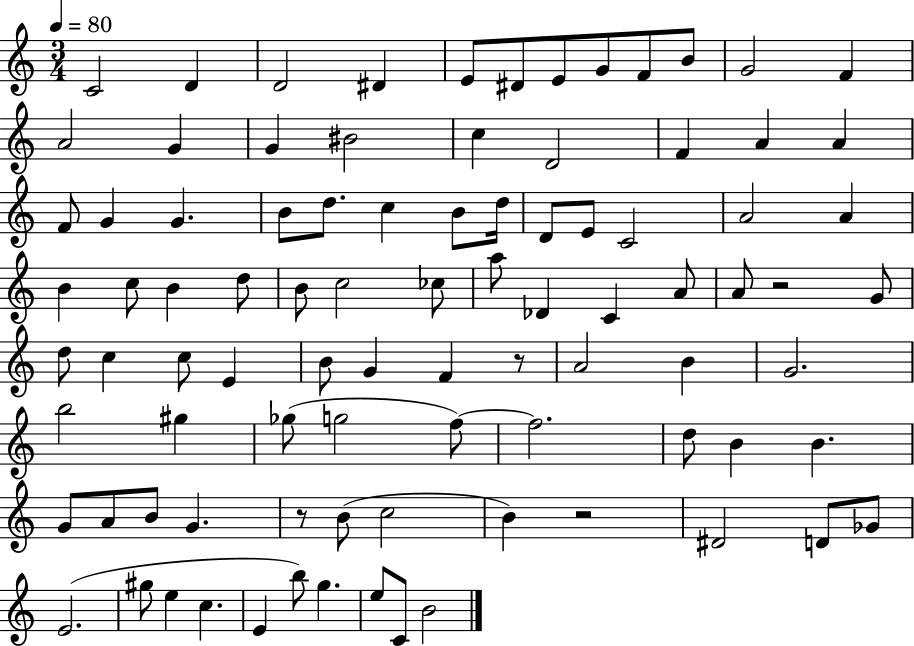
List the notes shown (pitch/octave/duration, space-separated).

C4/h D4/q D4/h D#4/q E4/e D#4/e E4/e G4/e F4/e B4/e G4/h F4/q A4/h G4/q G4/q B#4/h C5/q D4/h F4/q A4/q A4/q F4/e G4/q G4/q. B4/e D5/e. C5/q B4/e D5/s D4/e E4/e C4/h A4/h A4/q B4/q C5/e B4/q D5/e B4/e C5/h Cb5/e A5/e Db4/q C4/q A4/e A4/e R/h G4/e D5/e C5/q C5/e E4/q B4/e G4/q F4/q R/e A4/h B4/q G4/h. B5/h G#5/q Gb5/e G5/h F5/e F5/h. D5/e B4/q B4/q. G4/e A4/e B4/e G4/q. R/e B4/e C5/h B4/q R/h D#4/h D4/e Gb4/e E4/h. G#5/e E5/q C5/q. E4/q B5/e G5/q. E5/e C4/e B4/h